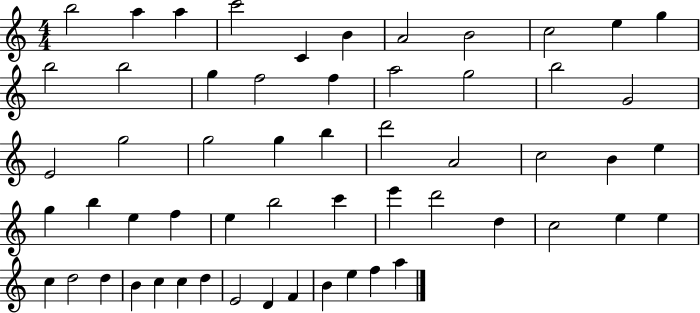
X:1
T:
M:4/4
L:1/8
K:C
b4 a2 a2 | c'4 C2 B2 | A4 B4 | c4 e2 g2 |
b4 b4 | g2 f4 f2 | a4 g4 | b4 G4 |
E4 g4 | g4 g2 b2 | d'4 A4 | c4 B2 e2 |
g2 b2 e2 f2 | e2 b4 c'2 | e'2 d'4 d2 | c4 e2 e2 |
c2 d4 d2 | B2 c2 c2 d2 | E4 D2 F2 | B2 e2 f2 a2 |]